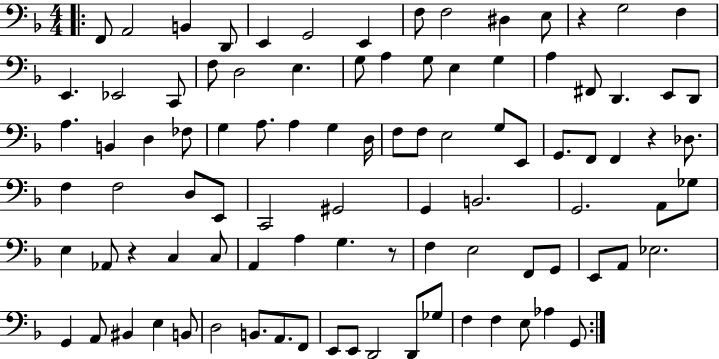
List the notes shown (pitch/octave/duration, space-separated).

F2/e A2/h B2/q D2/e E2/q G2/h E2/q F3/e F3/h D#3/q E3/e R/q G3/h F3/q E2/q. Eb2/h C2/e F3/e D3/h E3/q. G3/e A3/q G3/e E3/q G3/q A3/q F#2/e D2/q. E2/e D2/e A3/q. B2/q D3/q Fb3/e G3/q A3/e. A3/q G3/q D3/s F3/e F3/e E3/h G3/e E2/e G2/e. F2/e F2/q R/q Db3/e. F3/q F3/h D3/e E2/e C2/h G#2/h G2/q B2/h. G2/h. A2/e Gb3/e E3/q Ab2/e R/q C3/q C3/e A2/q A3/q G3/q. R/e F3/q E3/h F2/e G2/e E2/e A2/e Eb3/h. G2/q A2/e B#2/q E3/q B2/e D3/h B2/e. A2/e. F2/e E2/e E2/e D2/h D2/e Gb3/e F3/q F3/q E3/e Ab3/q G2/e